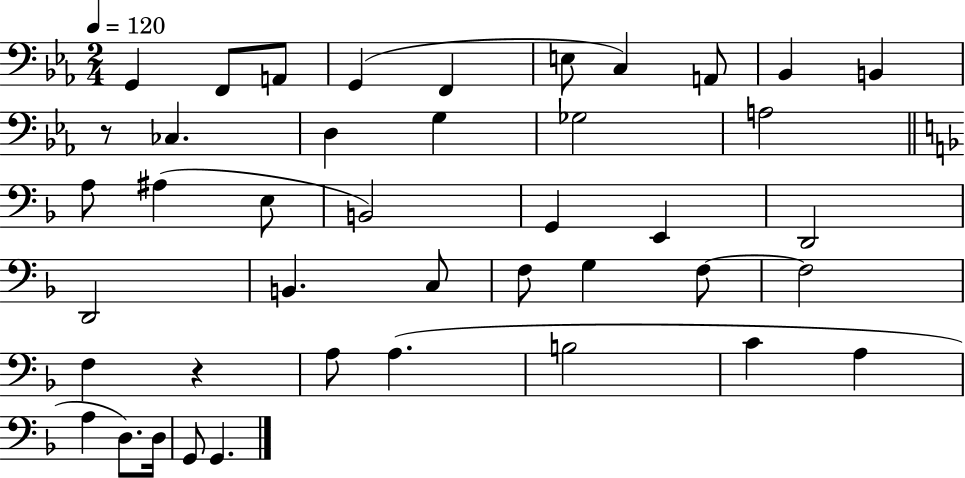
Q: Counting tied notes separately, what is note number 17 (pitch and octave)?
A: A#3